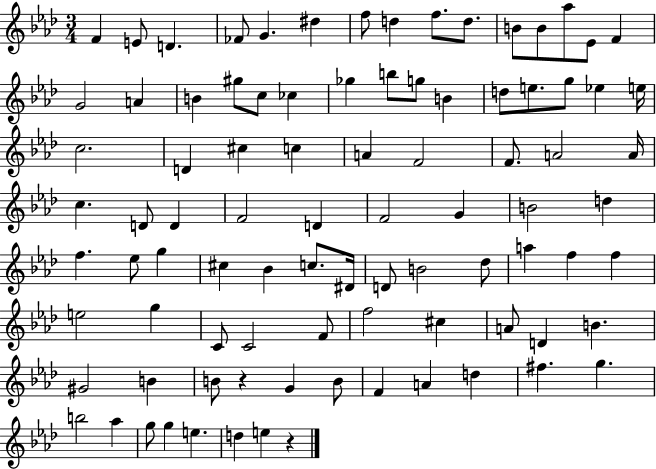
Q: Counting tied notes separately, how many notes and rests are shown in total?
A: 90